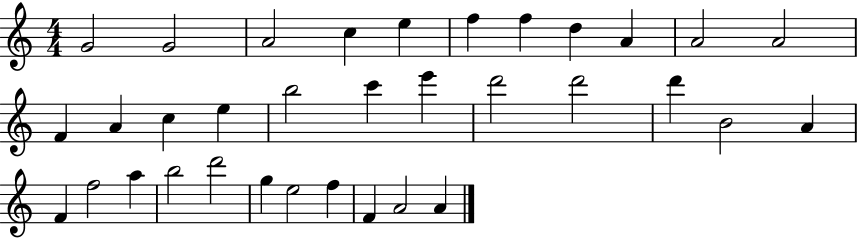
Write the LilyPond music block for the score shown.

{
  \clef treble
  \numericTimeSignature
  \time 4/4
  \key c \major
  g'2 g'2 | a'2 c''4 e''4 | f''4 f''4 d''4 a'4 | a'2 a'2 | \break f'4 a'4 c''4 e''4 | b''2 c'''4 e'''4 | d'''2 d'''2 | d'''4 b'2 a'4 | \break f'4 f''2 a''4 | b''2 d'''2 | g''4 e''2 f''4 | f'4 a'2 a'4 | \break \bar "|."
}